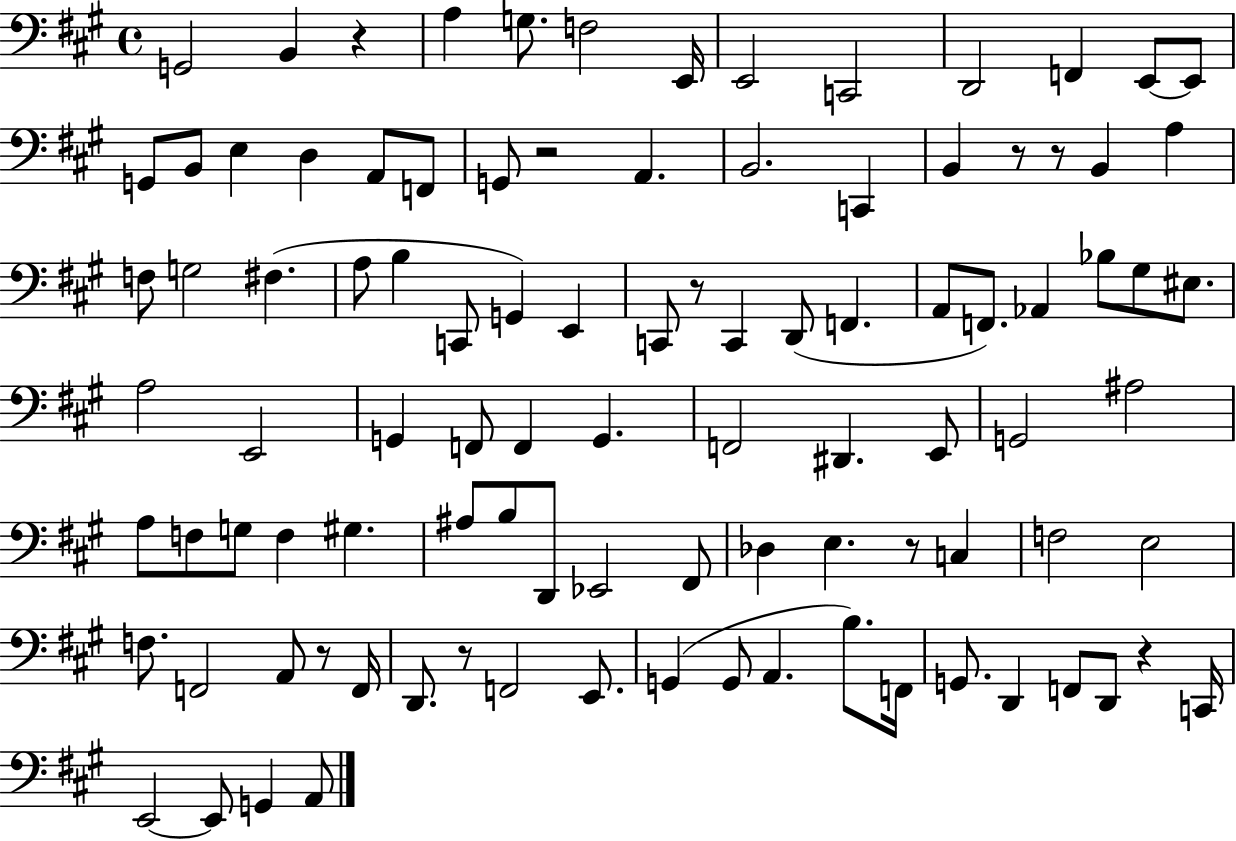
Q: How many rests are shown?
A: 9